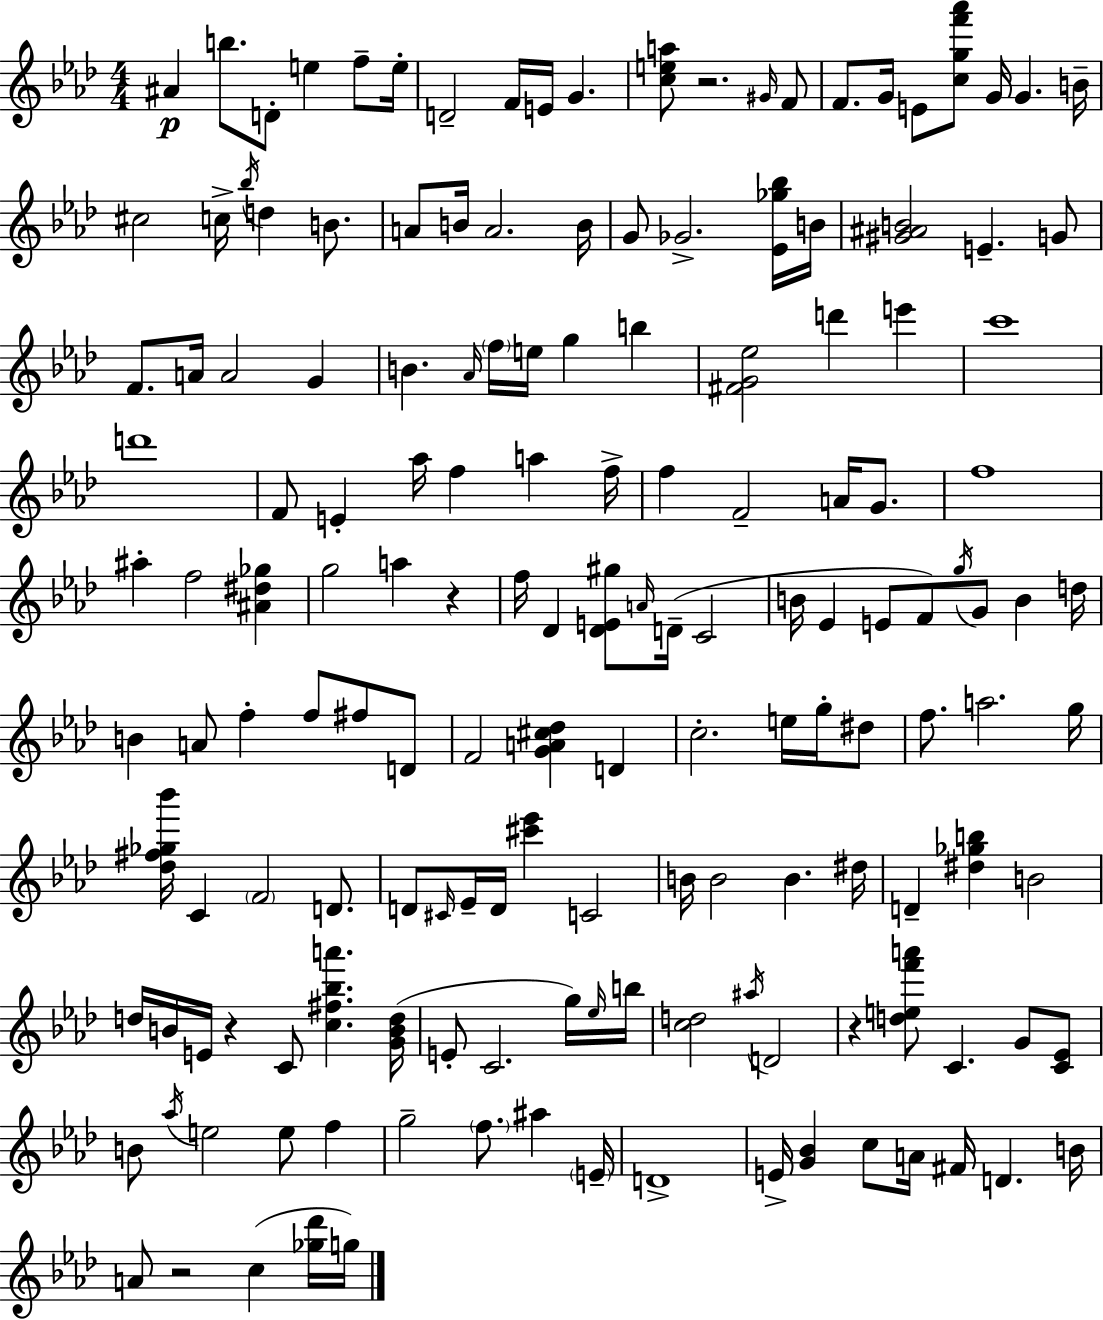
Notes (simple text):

A#4/q B5/e. D4/e E5/q F5/e E5/s D4/h F4/s E4/s G4/q. [C5,E5,A5]/e R/h. {G#4/s} F4/e F4/e. G4/s E4/e [C5,G5,F6,Ab6]/e G4/s G4/q. B4/s C#5/h C5/s {Bb5/s} D5/q B4/e. A4/e B4/s A4/h. B4/s G4/e Gb4/h. [Eb4,Gb5,Bb5]/s B4/s [G#4,A#4,B4]/h E4/q. G4/e F4/e. A4/s A4/h G4/q B4/q. {Ab4/s} F5/s E5/s G5/q B5/q [F#4,G4,Eb5]/h D6/q E6/q C6/w D6/w F4/e E4/q Ab5/s F5/q A5/q F5/s F5/q F4/h A4/s G4/e. F5/w A#5/q F5/h [A#4,D#5,Gb5]/q G5/h A5/q R/q F5/s Db4/q [Db4,E4,G#5]/e {A4/s} D4/s C4/h B4/s Eb4/q E4/e F4/e {G5/s} G4/e B4/q D5/s B4/q A4/e F5/q F5/e F#5/e D4/e F4/h [G4,A4,C#5,Db5]/q D4/q C5/h. E5/s G5/s D#5/e F5/e. A5/h. G5/s [Db5,F#5,Gb5,Bb6]/s C4/q F4/h D4/e. D4/e {C#4/s} Eb4/s D4/s [C#6,Eb6]/q C4/h B4/s B4/h B4/q. D#5/s D4/q [D#5,Gb5,B5]/q B4/h D5/s B4/s E4/s R/q C4/e [C5,F#5,Bb5,A6]/q. [G4,B4,D5]/s E4/e C4/h. G5/s {Eb5/s} B5/s [C5,D5]/h {A#5/s} D4/h R/q [D5,E5,F6,A6]/e C4/q. G4/e [C4,Eb4]/e B4/e {Ab5/s} E5/h E5/e F5/q G5/h F5/e. A#5/q E4/s D4/w E4/s [G4,Bb4]/q C5/e A4/s F#4/s D4/q. B4/s A4/e R/h C5/q [Gb5,Db6]/s G5/s